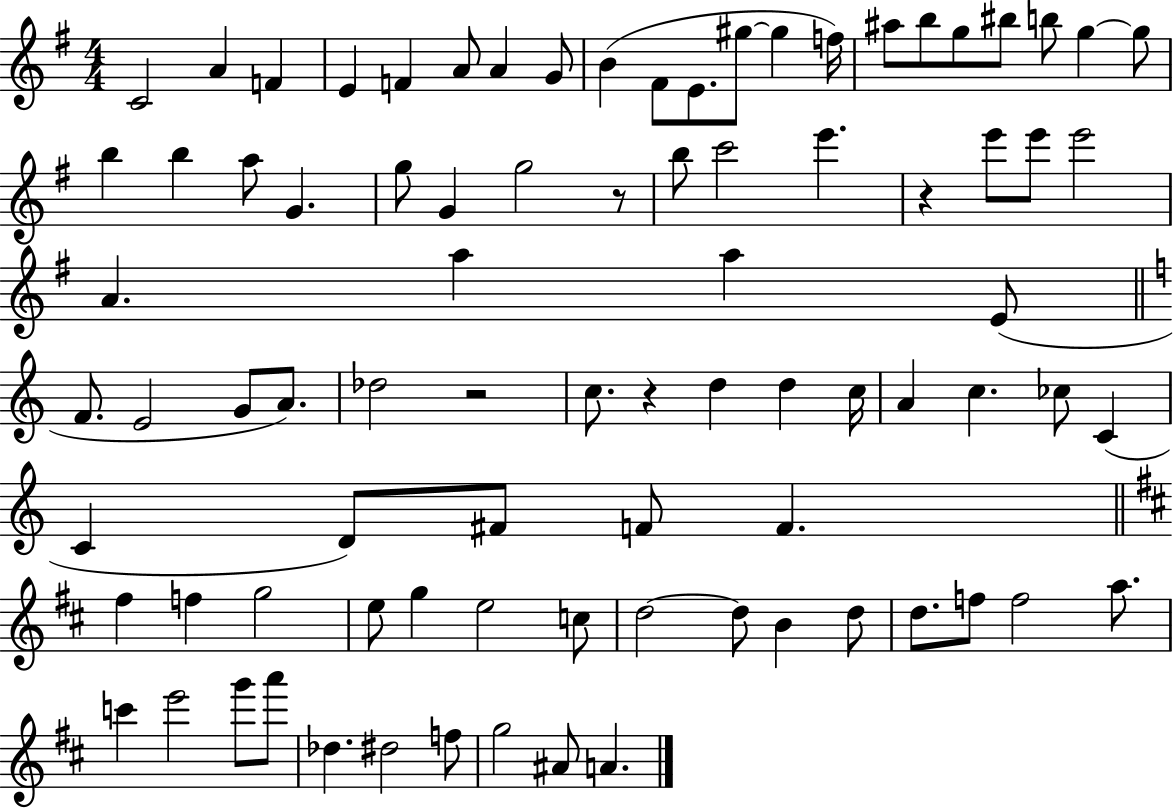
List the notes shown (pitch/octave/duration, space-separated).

C4/h A4/q F4/q E4/q F4/q A4/e A4/q G4/e B4/q F#4/e E4/e. G#5/e G#5/q F5/s A#5/e B5/e G5/e B#5/e B5/e G5/q G5/e B5/q B5/q A5/e G4/q. G5/e G4/q G5/h R/e B5/e C6/h E6/q. R/q E6/e E6/e E6/h A4/q. A5/q A5/q E4/e F4/e. E4/h G4/e A4/e. Db5/h R/h C5/e. R/q D5/q D5/q C5/s A4/q C5/q. Cb5/e C4/q C4/q D4/e F#4/e F4/e F4/q. F#5/q F5/q G5/h E5/e G5/q E5/h C5/e D5/h D5/e B4/q D5/e D5/e. F5/e F5/h A5/e. C6/q E6/h G6/e A6/e Db5/q. D#5/h F5/e G5/h A#4/e A4/q.